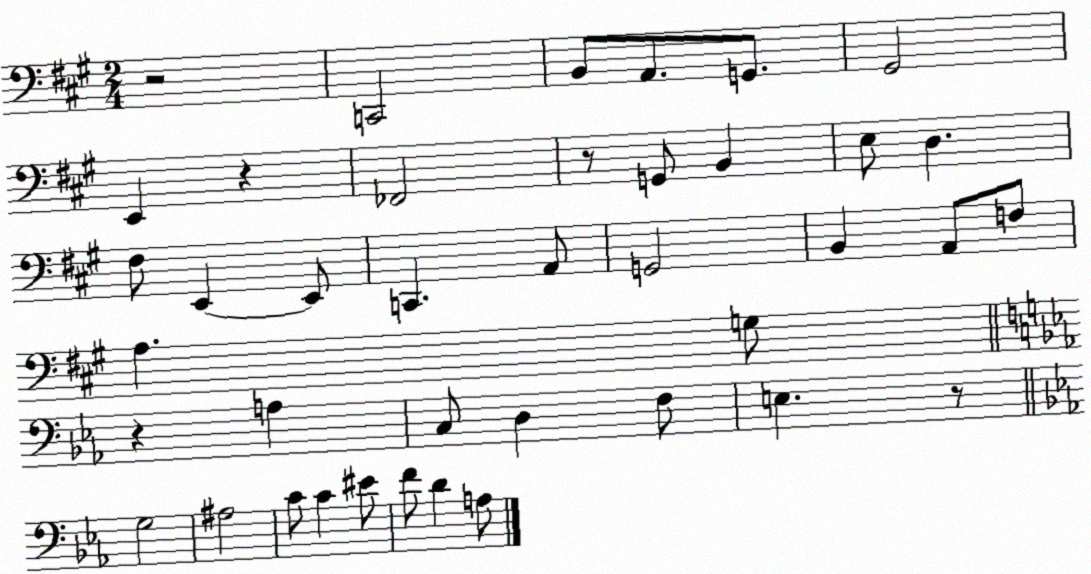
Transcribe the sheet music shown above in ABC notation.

X:1
T:
M:2/4
L:1/8
K:A clef=bass
z4 | =C,,4 | B,, A,,3/2 =G,,3/2 | G,,4 |
E,,2 z2 | _F,,4 | z =G,, B,,2 | E, D,3 |
F, E,,2- E,, | =C,,3 A,, | =G,,4 | B,,2 A,, =F, |
A,3 =G, ||
K:Cm clef=bass
z2 =A,2 | C, D,2 F, | =E,3 z ||
K:Eb clef=bass
G,4 | ^A,4 | C C2 ^E | F D2 =A, |]